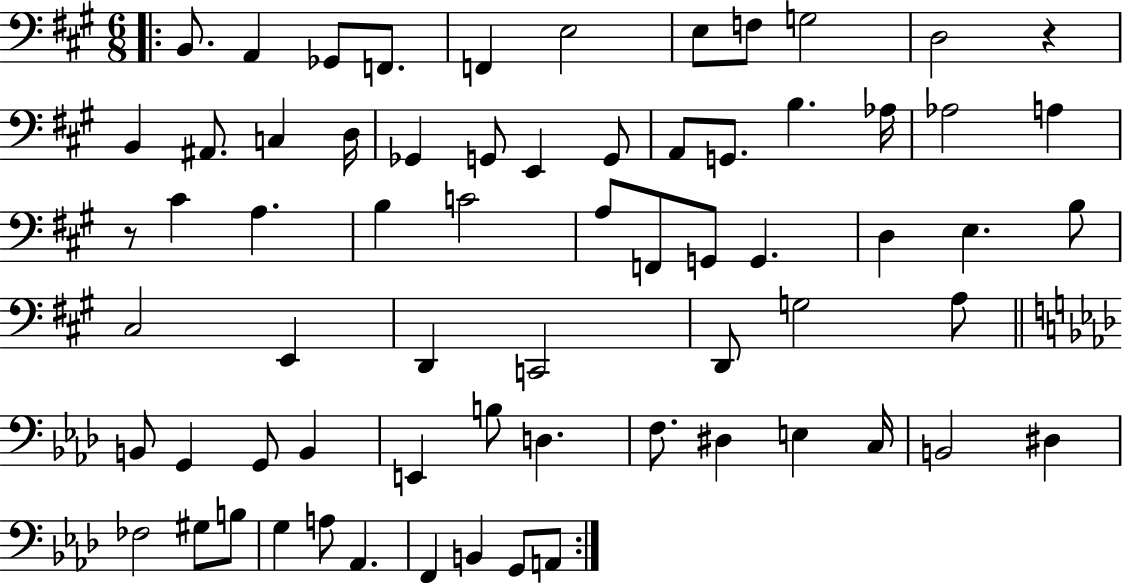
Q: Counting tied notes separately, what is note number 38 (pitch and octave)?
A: D2